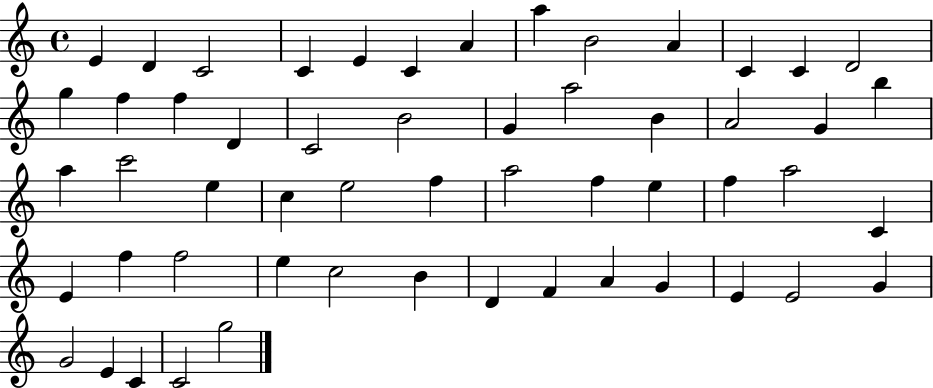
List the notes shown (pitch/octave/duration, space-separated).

E4/q D4/q C4/h C4/q E4/q C4/q A4/q A5/q B4/h A4/q C4/q C4/q D4/h G5/q F5/q F5/q D4/q C4/h B4/h G4/q A5/h B4/q A4/h G4/q B5/q A5/q C6/h E5/q C5/q E5/h F5/q A5/h F5/q E5/q F5/q A5/h C4/q E4/q F5/q F5/h E5/q C5/h B4/q D4/q F4/q A4/q G4/q E4/q E4/h G4/q G4/h E4/q C4/q C4/h G5/h